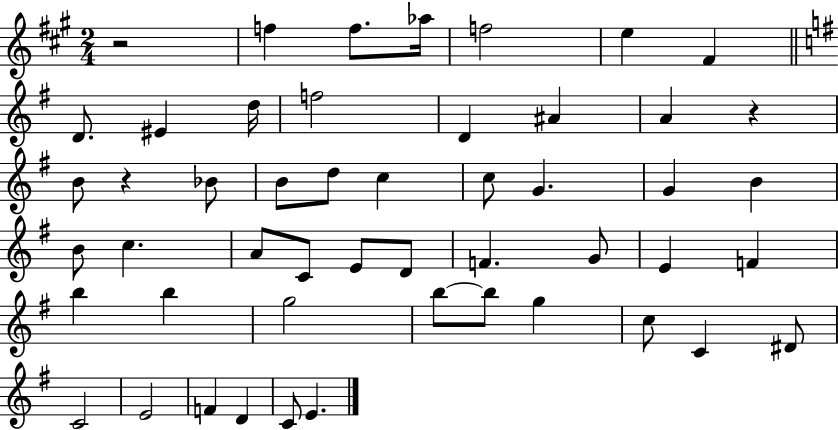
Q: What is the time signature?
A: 2/4